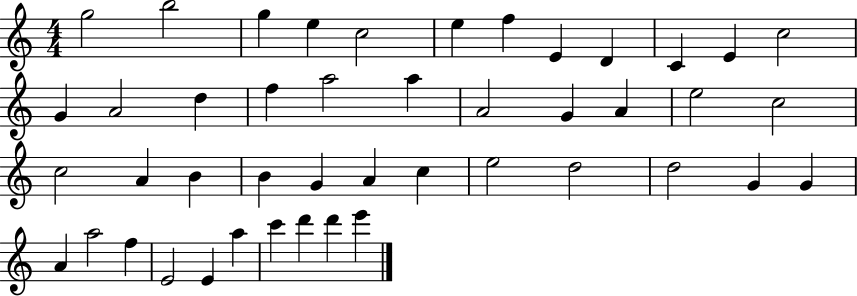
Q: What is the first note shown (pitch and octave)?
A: G5